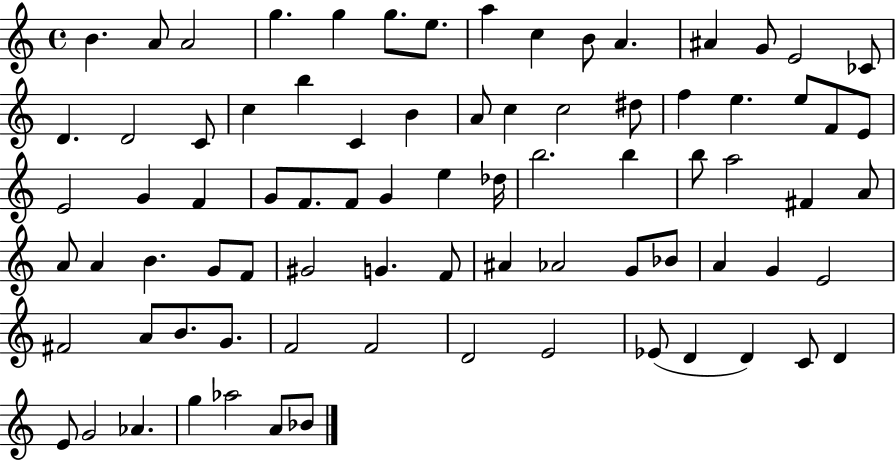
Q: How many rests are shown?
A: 0